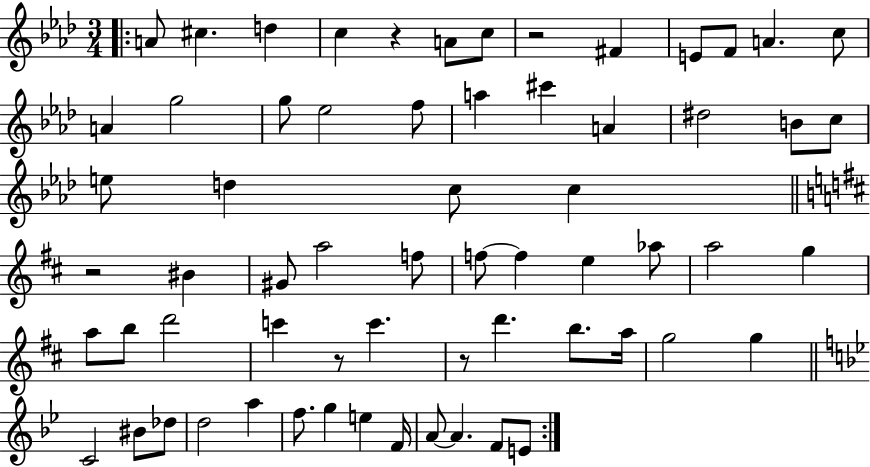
X:1
T:
M:3/4
L:1/8
K:Ab
|: =A ^c3 =d2 | c2 z2 =A c | z4 ^F2 | =E F =A3 c |
=A2 g4 | g e4 f | =a2 ^c'2 =A2 | ^d4 =B c |
=e =d2 c c2 ||
K:D
z4 ^B2 | ^G a4 =f | =f- =f2 e2 _a | a4 g2 |
a b d'4 | =c'2 z =c'3 | z d'3 b3/2 a/2 | g4 g2 ||
K:Gm
C4 ^B _d | d4 a2 | f3/2 g2 =e2 F/2 | A- A3 F =E :|